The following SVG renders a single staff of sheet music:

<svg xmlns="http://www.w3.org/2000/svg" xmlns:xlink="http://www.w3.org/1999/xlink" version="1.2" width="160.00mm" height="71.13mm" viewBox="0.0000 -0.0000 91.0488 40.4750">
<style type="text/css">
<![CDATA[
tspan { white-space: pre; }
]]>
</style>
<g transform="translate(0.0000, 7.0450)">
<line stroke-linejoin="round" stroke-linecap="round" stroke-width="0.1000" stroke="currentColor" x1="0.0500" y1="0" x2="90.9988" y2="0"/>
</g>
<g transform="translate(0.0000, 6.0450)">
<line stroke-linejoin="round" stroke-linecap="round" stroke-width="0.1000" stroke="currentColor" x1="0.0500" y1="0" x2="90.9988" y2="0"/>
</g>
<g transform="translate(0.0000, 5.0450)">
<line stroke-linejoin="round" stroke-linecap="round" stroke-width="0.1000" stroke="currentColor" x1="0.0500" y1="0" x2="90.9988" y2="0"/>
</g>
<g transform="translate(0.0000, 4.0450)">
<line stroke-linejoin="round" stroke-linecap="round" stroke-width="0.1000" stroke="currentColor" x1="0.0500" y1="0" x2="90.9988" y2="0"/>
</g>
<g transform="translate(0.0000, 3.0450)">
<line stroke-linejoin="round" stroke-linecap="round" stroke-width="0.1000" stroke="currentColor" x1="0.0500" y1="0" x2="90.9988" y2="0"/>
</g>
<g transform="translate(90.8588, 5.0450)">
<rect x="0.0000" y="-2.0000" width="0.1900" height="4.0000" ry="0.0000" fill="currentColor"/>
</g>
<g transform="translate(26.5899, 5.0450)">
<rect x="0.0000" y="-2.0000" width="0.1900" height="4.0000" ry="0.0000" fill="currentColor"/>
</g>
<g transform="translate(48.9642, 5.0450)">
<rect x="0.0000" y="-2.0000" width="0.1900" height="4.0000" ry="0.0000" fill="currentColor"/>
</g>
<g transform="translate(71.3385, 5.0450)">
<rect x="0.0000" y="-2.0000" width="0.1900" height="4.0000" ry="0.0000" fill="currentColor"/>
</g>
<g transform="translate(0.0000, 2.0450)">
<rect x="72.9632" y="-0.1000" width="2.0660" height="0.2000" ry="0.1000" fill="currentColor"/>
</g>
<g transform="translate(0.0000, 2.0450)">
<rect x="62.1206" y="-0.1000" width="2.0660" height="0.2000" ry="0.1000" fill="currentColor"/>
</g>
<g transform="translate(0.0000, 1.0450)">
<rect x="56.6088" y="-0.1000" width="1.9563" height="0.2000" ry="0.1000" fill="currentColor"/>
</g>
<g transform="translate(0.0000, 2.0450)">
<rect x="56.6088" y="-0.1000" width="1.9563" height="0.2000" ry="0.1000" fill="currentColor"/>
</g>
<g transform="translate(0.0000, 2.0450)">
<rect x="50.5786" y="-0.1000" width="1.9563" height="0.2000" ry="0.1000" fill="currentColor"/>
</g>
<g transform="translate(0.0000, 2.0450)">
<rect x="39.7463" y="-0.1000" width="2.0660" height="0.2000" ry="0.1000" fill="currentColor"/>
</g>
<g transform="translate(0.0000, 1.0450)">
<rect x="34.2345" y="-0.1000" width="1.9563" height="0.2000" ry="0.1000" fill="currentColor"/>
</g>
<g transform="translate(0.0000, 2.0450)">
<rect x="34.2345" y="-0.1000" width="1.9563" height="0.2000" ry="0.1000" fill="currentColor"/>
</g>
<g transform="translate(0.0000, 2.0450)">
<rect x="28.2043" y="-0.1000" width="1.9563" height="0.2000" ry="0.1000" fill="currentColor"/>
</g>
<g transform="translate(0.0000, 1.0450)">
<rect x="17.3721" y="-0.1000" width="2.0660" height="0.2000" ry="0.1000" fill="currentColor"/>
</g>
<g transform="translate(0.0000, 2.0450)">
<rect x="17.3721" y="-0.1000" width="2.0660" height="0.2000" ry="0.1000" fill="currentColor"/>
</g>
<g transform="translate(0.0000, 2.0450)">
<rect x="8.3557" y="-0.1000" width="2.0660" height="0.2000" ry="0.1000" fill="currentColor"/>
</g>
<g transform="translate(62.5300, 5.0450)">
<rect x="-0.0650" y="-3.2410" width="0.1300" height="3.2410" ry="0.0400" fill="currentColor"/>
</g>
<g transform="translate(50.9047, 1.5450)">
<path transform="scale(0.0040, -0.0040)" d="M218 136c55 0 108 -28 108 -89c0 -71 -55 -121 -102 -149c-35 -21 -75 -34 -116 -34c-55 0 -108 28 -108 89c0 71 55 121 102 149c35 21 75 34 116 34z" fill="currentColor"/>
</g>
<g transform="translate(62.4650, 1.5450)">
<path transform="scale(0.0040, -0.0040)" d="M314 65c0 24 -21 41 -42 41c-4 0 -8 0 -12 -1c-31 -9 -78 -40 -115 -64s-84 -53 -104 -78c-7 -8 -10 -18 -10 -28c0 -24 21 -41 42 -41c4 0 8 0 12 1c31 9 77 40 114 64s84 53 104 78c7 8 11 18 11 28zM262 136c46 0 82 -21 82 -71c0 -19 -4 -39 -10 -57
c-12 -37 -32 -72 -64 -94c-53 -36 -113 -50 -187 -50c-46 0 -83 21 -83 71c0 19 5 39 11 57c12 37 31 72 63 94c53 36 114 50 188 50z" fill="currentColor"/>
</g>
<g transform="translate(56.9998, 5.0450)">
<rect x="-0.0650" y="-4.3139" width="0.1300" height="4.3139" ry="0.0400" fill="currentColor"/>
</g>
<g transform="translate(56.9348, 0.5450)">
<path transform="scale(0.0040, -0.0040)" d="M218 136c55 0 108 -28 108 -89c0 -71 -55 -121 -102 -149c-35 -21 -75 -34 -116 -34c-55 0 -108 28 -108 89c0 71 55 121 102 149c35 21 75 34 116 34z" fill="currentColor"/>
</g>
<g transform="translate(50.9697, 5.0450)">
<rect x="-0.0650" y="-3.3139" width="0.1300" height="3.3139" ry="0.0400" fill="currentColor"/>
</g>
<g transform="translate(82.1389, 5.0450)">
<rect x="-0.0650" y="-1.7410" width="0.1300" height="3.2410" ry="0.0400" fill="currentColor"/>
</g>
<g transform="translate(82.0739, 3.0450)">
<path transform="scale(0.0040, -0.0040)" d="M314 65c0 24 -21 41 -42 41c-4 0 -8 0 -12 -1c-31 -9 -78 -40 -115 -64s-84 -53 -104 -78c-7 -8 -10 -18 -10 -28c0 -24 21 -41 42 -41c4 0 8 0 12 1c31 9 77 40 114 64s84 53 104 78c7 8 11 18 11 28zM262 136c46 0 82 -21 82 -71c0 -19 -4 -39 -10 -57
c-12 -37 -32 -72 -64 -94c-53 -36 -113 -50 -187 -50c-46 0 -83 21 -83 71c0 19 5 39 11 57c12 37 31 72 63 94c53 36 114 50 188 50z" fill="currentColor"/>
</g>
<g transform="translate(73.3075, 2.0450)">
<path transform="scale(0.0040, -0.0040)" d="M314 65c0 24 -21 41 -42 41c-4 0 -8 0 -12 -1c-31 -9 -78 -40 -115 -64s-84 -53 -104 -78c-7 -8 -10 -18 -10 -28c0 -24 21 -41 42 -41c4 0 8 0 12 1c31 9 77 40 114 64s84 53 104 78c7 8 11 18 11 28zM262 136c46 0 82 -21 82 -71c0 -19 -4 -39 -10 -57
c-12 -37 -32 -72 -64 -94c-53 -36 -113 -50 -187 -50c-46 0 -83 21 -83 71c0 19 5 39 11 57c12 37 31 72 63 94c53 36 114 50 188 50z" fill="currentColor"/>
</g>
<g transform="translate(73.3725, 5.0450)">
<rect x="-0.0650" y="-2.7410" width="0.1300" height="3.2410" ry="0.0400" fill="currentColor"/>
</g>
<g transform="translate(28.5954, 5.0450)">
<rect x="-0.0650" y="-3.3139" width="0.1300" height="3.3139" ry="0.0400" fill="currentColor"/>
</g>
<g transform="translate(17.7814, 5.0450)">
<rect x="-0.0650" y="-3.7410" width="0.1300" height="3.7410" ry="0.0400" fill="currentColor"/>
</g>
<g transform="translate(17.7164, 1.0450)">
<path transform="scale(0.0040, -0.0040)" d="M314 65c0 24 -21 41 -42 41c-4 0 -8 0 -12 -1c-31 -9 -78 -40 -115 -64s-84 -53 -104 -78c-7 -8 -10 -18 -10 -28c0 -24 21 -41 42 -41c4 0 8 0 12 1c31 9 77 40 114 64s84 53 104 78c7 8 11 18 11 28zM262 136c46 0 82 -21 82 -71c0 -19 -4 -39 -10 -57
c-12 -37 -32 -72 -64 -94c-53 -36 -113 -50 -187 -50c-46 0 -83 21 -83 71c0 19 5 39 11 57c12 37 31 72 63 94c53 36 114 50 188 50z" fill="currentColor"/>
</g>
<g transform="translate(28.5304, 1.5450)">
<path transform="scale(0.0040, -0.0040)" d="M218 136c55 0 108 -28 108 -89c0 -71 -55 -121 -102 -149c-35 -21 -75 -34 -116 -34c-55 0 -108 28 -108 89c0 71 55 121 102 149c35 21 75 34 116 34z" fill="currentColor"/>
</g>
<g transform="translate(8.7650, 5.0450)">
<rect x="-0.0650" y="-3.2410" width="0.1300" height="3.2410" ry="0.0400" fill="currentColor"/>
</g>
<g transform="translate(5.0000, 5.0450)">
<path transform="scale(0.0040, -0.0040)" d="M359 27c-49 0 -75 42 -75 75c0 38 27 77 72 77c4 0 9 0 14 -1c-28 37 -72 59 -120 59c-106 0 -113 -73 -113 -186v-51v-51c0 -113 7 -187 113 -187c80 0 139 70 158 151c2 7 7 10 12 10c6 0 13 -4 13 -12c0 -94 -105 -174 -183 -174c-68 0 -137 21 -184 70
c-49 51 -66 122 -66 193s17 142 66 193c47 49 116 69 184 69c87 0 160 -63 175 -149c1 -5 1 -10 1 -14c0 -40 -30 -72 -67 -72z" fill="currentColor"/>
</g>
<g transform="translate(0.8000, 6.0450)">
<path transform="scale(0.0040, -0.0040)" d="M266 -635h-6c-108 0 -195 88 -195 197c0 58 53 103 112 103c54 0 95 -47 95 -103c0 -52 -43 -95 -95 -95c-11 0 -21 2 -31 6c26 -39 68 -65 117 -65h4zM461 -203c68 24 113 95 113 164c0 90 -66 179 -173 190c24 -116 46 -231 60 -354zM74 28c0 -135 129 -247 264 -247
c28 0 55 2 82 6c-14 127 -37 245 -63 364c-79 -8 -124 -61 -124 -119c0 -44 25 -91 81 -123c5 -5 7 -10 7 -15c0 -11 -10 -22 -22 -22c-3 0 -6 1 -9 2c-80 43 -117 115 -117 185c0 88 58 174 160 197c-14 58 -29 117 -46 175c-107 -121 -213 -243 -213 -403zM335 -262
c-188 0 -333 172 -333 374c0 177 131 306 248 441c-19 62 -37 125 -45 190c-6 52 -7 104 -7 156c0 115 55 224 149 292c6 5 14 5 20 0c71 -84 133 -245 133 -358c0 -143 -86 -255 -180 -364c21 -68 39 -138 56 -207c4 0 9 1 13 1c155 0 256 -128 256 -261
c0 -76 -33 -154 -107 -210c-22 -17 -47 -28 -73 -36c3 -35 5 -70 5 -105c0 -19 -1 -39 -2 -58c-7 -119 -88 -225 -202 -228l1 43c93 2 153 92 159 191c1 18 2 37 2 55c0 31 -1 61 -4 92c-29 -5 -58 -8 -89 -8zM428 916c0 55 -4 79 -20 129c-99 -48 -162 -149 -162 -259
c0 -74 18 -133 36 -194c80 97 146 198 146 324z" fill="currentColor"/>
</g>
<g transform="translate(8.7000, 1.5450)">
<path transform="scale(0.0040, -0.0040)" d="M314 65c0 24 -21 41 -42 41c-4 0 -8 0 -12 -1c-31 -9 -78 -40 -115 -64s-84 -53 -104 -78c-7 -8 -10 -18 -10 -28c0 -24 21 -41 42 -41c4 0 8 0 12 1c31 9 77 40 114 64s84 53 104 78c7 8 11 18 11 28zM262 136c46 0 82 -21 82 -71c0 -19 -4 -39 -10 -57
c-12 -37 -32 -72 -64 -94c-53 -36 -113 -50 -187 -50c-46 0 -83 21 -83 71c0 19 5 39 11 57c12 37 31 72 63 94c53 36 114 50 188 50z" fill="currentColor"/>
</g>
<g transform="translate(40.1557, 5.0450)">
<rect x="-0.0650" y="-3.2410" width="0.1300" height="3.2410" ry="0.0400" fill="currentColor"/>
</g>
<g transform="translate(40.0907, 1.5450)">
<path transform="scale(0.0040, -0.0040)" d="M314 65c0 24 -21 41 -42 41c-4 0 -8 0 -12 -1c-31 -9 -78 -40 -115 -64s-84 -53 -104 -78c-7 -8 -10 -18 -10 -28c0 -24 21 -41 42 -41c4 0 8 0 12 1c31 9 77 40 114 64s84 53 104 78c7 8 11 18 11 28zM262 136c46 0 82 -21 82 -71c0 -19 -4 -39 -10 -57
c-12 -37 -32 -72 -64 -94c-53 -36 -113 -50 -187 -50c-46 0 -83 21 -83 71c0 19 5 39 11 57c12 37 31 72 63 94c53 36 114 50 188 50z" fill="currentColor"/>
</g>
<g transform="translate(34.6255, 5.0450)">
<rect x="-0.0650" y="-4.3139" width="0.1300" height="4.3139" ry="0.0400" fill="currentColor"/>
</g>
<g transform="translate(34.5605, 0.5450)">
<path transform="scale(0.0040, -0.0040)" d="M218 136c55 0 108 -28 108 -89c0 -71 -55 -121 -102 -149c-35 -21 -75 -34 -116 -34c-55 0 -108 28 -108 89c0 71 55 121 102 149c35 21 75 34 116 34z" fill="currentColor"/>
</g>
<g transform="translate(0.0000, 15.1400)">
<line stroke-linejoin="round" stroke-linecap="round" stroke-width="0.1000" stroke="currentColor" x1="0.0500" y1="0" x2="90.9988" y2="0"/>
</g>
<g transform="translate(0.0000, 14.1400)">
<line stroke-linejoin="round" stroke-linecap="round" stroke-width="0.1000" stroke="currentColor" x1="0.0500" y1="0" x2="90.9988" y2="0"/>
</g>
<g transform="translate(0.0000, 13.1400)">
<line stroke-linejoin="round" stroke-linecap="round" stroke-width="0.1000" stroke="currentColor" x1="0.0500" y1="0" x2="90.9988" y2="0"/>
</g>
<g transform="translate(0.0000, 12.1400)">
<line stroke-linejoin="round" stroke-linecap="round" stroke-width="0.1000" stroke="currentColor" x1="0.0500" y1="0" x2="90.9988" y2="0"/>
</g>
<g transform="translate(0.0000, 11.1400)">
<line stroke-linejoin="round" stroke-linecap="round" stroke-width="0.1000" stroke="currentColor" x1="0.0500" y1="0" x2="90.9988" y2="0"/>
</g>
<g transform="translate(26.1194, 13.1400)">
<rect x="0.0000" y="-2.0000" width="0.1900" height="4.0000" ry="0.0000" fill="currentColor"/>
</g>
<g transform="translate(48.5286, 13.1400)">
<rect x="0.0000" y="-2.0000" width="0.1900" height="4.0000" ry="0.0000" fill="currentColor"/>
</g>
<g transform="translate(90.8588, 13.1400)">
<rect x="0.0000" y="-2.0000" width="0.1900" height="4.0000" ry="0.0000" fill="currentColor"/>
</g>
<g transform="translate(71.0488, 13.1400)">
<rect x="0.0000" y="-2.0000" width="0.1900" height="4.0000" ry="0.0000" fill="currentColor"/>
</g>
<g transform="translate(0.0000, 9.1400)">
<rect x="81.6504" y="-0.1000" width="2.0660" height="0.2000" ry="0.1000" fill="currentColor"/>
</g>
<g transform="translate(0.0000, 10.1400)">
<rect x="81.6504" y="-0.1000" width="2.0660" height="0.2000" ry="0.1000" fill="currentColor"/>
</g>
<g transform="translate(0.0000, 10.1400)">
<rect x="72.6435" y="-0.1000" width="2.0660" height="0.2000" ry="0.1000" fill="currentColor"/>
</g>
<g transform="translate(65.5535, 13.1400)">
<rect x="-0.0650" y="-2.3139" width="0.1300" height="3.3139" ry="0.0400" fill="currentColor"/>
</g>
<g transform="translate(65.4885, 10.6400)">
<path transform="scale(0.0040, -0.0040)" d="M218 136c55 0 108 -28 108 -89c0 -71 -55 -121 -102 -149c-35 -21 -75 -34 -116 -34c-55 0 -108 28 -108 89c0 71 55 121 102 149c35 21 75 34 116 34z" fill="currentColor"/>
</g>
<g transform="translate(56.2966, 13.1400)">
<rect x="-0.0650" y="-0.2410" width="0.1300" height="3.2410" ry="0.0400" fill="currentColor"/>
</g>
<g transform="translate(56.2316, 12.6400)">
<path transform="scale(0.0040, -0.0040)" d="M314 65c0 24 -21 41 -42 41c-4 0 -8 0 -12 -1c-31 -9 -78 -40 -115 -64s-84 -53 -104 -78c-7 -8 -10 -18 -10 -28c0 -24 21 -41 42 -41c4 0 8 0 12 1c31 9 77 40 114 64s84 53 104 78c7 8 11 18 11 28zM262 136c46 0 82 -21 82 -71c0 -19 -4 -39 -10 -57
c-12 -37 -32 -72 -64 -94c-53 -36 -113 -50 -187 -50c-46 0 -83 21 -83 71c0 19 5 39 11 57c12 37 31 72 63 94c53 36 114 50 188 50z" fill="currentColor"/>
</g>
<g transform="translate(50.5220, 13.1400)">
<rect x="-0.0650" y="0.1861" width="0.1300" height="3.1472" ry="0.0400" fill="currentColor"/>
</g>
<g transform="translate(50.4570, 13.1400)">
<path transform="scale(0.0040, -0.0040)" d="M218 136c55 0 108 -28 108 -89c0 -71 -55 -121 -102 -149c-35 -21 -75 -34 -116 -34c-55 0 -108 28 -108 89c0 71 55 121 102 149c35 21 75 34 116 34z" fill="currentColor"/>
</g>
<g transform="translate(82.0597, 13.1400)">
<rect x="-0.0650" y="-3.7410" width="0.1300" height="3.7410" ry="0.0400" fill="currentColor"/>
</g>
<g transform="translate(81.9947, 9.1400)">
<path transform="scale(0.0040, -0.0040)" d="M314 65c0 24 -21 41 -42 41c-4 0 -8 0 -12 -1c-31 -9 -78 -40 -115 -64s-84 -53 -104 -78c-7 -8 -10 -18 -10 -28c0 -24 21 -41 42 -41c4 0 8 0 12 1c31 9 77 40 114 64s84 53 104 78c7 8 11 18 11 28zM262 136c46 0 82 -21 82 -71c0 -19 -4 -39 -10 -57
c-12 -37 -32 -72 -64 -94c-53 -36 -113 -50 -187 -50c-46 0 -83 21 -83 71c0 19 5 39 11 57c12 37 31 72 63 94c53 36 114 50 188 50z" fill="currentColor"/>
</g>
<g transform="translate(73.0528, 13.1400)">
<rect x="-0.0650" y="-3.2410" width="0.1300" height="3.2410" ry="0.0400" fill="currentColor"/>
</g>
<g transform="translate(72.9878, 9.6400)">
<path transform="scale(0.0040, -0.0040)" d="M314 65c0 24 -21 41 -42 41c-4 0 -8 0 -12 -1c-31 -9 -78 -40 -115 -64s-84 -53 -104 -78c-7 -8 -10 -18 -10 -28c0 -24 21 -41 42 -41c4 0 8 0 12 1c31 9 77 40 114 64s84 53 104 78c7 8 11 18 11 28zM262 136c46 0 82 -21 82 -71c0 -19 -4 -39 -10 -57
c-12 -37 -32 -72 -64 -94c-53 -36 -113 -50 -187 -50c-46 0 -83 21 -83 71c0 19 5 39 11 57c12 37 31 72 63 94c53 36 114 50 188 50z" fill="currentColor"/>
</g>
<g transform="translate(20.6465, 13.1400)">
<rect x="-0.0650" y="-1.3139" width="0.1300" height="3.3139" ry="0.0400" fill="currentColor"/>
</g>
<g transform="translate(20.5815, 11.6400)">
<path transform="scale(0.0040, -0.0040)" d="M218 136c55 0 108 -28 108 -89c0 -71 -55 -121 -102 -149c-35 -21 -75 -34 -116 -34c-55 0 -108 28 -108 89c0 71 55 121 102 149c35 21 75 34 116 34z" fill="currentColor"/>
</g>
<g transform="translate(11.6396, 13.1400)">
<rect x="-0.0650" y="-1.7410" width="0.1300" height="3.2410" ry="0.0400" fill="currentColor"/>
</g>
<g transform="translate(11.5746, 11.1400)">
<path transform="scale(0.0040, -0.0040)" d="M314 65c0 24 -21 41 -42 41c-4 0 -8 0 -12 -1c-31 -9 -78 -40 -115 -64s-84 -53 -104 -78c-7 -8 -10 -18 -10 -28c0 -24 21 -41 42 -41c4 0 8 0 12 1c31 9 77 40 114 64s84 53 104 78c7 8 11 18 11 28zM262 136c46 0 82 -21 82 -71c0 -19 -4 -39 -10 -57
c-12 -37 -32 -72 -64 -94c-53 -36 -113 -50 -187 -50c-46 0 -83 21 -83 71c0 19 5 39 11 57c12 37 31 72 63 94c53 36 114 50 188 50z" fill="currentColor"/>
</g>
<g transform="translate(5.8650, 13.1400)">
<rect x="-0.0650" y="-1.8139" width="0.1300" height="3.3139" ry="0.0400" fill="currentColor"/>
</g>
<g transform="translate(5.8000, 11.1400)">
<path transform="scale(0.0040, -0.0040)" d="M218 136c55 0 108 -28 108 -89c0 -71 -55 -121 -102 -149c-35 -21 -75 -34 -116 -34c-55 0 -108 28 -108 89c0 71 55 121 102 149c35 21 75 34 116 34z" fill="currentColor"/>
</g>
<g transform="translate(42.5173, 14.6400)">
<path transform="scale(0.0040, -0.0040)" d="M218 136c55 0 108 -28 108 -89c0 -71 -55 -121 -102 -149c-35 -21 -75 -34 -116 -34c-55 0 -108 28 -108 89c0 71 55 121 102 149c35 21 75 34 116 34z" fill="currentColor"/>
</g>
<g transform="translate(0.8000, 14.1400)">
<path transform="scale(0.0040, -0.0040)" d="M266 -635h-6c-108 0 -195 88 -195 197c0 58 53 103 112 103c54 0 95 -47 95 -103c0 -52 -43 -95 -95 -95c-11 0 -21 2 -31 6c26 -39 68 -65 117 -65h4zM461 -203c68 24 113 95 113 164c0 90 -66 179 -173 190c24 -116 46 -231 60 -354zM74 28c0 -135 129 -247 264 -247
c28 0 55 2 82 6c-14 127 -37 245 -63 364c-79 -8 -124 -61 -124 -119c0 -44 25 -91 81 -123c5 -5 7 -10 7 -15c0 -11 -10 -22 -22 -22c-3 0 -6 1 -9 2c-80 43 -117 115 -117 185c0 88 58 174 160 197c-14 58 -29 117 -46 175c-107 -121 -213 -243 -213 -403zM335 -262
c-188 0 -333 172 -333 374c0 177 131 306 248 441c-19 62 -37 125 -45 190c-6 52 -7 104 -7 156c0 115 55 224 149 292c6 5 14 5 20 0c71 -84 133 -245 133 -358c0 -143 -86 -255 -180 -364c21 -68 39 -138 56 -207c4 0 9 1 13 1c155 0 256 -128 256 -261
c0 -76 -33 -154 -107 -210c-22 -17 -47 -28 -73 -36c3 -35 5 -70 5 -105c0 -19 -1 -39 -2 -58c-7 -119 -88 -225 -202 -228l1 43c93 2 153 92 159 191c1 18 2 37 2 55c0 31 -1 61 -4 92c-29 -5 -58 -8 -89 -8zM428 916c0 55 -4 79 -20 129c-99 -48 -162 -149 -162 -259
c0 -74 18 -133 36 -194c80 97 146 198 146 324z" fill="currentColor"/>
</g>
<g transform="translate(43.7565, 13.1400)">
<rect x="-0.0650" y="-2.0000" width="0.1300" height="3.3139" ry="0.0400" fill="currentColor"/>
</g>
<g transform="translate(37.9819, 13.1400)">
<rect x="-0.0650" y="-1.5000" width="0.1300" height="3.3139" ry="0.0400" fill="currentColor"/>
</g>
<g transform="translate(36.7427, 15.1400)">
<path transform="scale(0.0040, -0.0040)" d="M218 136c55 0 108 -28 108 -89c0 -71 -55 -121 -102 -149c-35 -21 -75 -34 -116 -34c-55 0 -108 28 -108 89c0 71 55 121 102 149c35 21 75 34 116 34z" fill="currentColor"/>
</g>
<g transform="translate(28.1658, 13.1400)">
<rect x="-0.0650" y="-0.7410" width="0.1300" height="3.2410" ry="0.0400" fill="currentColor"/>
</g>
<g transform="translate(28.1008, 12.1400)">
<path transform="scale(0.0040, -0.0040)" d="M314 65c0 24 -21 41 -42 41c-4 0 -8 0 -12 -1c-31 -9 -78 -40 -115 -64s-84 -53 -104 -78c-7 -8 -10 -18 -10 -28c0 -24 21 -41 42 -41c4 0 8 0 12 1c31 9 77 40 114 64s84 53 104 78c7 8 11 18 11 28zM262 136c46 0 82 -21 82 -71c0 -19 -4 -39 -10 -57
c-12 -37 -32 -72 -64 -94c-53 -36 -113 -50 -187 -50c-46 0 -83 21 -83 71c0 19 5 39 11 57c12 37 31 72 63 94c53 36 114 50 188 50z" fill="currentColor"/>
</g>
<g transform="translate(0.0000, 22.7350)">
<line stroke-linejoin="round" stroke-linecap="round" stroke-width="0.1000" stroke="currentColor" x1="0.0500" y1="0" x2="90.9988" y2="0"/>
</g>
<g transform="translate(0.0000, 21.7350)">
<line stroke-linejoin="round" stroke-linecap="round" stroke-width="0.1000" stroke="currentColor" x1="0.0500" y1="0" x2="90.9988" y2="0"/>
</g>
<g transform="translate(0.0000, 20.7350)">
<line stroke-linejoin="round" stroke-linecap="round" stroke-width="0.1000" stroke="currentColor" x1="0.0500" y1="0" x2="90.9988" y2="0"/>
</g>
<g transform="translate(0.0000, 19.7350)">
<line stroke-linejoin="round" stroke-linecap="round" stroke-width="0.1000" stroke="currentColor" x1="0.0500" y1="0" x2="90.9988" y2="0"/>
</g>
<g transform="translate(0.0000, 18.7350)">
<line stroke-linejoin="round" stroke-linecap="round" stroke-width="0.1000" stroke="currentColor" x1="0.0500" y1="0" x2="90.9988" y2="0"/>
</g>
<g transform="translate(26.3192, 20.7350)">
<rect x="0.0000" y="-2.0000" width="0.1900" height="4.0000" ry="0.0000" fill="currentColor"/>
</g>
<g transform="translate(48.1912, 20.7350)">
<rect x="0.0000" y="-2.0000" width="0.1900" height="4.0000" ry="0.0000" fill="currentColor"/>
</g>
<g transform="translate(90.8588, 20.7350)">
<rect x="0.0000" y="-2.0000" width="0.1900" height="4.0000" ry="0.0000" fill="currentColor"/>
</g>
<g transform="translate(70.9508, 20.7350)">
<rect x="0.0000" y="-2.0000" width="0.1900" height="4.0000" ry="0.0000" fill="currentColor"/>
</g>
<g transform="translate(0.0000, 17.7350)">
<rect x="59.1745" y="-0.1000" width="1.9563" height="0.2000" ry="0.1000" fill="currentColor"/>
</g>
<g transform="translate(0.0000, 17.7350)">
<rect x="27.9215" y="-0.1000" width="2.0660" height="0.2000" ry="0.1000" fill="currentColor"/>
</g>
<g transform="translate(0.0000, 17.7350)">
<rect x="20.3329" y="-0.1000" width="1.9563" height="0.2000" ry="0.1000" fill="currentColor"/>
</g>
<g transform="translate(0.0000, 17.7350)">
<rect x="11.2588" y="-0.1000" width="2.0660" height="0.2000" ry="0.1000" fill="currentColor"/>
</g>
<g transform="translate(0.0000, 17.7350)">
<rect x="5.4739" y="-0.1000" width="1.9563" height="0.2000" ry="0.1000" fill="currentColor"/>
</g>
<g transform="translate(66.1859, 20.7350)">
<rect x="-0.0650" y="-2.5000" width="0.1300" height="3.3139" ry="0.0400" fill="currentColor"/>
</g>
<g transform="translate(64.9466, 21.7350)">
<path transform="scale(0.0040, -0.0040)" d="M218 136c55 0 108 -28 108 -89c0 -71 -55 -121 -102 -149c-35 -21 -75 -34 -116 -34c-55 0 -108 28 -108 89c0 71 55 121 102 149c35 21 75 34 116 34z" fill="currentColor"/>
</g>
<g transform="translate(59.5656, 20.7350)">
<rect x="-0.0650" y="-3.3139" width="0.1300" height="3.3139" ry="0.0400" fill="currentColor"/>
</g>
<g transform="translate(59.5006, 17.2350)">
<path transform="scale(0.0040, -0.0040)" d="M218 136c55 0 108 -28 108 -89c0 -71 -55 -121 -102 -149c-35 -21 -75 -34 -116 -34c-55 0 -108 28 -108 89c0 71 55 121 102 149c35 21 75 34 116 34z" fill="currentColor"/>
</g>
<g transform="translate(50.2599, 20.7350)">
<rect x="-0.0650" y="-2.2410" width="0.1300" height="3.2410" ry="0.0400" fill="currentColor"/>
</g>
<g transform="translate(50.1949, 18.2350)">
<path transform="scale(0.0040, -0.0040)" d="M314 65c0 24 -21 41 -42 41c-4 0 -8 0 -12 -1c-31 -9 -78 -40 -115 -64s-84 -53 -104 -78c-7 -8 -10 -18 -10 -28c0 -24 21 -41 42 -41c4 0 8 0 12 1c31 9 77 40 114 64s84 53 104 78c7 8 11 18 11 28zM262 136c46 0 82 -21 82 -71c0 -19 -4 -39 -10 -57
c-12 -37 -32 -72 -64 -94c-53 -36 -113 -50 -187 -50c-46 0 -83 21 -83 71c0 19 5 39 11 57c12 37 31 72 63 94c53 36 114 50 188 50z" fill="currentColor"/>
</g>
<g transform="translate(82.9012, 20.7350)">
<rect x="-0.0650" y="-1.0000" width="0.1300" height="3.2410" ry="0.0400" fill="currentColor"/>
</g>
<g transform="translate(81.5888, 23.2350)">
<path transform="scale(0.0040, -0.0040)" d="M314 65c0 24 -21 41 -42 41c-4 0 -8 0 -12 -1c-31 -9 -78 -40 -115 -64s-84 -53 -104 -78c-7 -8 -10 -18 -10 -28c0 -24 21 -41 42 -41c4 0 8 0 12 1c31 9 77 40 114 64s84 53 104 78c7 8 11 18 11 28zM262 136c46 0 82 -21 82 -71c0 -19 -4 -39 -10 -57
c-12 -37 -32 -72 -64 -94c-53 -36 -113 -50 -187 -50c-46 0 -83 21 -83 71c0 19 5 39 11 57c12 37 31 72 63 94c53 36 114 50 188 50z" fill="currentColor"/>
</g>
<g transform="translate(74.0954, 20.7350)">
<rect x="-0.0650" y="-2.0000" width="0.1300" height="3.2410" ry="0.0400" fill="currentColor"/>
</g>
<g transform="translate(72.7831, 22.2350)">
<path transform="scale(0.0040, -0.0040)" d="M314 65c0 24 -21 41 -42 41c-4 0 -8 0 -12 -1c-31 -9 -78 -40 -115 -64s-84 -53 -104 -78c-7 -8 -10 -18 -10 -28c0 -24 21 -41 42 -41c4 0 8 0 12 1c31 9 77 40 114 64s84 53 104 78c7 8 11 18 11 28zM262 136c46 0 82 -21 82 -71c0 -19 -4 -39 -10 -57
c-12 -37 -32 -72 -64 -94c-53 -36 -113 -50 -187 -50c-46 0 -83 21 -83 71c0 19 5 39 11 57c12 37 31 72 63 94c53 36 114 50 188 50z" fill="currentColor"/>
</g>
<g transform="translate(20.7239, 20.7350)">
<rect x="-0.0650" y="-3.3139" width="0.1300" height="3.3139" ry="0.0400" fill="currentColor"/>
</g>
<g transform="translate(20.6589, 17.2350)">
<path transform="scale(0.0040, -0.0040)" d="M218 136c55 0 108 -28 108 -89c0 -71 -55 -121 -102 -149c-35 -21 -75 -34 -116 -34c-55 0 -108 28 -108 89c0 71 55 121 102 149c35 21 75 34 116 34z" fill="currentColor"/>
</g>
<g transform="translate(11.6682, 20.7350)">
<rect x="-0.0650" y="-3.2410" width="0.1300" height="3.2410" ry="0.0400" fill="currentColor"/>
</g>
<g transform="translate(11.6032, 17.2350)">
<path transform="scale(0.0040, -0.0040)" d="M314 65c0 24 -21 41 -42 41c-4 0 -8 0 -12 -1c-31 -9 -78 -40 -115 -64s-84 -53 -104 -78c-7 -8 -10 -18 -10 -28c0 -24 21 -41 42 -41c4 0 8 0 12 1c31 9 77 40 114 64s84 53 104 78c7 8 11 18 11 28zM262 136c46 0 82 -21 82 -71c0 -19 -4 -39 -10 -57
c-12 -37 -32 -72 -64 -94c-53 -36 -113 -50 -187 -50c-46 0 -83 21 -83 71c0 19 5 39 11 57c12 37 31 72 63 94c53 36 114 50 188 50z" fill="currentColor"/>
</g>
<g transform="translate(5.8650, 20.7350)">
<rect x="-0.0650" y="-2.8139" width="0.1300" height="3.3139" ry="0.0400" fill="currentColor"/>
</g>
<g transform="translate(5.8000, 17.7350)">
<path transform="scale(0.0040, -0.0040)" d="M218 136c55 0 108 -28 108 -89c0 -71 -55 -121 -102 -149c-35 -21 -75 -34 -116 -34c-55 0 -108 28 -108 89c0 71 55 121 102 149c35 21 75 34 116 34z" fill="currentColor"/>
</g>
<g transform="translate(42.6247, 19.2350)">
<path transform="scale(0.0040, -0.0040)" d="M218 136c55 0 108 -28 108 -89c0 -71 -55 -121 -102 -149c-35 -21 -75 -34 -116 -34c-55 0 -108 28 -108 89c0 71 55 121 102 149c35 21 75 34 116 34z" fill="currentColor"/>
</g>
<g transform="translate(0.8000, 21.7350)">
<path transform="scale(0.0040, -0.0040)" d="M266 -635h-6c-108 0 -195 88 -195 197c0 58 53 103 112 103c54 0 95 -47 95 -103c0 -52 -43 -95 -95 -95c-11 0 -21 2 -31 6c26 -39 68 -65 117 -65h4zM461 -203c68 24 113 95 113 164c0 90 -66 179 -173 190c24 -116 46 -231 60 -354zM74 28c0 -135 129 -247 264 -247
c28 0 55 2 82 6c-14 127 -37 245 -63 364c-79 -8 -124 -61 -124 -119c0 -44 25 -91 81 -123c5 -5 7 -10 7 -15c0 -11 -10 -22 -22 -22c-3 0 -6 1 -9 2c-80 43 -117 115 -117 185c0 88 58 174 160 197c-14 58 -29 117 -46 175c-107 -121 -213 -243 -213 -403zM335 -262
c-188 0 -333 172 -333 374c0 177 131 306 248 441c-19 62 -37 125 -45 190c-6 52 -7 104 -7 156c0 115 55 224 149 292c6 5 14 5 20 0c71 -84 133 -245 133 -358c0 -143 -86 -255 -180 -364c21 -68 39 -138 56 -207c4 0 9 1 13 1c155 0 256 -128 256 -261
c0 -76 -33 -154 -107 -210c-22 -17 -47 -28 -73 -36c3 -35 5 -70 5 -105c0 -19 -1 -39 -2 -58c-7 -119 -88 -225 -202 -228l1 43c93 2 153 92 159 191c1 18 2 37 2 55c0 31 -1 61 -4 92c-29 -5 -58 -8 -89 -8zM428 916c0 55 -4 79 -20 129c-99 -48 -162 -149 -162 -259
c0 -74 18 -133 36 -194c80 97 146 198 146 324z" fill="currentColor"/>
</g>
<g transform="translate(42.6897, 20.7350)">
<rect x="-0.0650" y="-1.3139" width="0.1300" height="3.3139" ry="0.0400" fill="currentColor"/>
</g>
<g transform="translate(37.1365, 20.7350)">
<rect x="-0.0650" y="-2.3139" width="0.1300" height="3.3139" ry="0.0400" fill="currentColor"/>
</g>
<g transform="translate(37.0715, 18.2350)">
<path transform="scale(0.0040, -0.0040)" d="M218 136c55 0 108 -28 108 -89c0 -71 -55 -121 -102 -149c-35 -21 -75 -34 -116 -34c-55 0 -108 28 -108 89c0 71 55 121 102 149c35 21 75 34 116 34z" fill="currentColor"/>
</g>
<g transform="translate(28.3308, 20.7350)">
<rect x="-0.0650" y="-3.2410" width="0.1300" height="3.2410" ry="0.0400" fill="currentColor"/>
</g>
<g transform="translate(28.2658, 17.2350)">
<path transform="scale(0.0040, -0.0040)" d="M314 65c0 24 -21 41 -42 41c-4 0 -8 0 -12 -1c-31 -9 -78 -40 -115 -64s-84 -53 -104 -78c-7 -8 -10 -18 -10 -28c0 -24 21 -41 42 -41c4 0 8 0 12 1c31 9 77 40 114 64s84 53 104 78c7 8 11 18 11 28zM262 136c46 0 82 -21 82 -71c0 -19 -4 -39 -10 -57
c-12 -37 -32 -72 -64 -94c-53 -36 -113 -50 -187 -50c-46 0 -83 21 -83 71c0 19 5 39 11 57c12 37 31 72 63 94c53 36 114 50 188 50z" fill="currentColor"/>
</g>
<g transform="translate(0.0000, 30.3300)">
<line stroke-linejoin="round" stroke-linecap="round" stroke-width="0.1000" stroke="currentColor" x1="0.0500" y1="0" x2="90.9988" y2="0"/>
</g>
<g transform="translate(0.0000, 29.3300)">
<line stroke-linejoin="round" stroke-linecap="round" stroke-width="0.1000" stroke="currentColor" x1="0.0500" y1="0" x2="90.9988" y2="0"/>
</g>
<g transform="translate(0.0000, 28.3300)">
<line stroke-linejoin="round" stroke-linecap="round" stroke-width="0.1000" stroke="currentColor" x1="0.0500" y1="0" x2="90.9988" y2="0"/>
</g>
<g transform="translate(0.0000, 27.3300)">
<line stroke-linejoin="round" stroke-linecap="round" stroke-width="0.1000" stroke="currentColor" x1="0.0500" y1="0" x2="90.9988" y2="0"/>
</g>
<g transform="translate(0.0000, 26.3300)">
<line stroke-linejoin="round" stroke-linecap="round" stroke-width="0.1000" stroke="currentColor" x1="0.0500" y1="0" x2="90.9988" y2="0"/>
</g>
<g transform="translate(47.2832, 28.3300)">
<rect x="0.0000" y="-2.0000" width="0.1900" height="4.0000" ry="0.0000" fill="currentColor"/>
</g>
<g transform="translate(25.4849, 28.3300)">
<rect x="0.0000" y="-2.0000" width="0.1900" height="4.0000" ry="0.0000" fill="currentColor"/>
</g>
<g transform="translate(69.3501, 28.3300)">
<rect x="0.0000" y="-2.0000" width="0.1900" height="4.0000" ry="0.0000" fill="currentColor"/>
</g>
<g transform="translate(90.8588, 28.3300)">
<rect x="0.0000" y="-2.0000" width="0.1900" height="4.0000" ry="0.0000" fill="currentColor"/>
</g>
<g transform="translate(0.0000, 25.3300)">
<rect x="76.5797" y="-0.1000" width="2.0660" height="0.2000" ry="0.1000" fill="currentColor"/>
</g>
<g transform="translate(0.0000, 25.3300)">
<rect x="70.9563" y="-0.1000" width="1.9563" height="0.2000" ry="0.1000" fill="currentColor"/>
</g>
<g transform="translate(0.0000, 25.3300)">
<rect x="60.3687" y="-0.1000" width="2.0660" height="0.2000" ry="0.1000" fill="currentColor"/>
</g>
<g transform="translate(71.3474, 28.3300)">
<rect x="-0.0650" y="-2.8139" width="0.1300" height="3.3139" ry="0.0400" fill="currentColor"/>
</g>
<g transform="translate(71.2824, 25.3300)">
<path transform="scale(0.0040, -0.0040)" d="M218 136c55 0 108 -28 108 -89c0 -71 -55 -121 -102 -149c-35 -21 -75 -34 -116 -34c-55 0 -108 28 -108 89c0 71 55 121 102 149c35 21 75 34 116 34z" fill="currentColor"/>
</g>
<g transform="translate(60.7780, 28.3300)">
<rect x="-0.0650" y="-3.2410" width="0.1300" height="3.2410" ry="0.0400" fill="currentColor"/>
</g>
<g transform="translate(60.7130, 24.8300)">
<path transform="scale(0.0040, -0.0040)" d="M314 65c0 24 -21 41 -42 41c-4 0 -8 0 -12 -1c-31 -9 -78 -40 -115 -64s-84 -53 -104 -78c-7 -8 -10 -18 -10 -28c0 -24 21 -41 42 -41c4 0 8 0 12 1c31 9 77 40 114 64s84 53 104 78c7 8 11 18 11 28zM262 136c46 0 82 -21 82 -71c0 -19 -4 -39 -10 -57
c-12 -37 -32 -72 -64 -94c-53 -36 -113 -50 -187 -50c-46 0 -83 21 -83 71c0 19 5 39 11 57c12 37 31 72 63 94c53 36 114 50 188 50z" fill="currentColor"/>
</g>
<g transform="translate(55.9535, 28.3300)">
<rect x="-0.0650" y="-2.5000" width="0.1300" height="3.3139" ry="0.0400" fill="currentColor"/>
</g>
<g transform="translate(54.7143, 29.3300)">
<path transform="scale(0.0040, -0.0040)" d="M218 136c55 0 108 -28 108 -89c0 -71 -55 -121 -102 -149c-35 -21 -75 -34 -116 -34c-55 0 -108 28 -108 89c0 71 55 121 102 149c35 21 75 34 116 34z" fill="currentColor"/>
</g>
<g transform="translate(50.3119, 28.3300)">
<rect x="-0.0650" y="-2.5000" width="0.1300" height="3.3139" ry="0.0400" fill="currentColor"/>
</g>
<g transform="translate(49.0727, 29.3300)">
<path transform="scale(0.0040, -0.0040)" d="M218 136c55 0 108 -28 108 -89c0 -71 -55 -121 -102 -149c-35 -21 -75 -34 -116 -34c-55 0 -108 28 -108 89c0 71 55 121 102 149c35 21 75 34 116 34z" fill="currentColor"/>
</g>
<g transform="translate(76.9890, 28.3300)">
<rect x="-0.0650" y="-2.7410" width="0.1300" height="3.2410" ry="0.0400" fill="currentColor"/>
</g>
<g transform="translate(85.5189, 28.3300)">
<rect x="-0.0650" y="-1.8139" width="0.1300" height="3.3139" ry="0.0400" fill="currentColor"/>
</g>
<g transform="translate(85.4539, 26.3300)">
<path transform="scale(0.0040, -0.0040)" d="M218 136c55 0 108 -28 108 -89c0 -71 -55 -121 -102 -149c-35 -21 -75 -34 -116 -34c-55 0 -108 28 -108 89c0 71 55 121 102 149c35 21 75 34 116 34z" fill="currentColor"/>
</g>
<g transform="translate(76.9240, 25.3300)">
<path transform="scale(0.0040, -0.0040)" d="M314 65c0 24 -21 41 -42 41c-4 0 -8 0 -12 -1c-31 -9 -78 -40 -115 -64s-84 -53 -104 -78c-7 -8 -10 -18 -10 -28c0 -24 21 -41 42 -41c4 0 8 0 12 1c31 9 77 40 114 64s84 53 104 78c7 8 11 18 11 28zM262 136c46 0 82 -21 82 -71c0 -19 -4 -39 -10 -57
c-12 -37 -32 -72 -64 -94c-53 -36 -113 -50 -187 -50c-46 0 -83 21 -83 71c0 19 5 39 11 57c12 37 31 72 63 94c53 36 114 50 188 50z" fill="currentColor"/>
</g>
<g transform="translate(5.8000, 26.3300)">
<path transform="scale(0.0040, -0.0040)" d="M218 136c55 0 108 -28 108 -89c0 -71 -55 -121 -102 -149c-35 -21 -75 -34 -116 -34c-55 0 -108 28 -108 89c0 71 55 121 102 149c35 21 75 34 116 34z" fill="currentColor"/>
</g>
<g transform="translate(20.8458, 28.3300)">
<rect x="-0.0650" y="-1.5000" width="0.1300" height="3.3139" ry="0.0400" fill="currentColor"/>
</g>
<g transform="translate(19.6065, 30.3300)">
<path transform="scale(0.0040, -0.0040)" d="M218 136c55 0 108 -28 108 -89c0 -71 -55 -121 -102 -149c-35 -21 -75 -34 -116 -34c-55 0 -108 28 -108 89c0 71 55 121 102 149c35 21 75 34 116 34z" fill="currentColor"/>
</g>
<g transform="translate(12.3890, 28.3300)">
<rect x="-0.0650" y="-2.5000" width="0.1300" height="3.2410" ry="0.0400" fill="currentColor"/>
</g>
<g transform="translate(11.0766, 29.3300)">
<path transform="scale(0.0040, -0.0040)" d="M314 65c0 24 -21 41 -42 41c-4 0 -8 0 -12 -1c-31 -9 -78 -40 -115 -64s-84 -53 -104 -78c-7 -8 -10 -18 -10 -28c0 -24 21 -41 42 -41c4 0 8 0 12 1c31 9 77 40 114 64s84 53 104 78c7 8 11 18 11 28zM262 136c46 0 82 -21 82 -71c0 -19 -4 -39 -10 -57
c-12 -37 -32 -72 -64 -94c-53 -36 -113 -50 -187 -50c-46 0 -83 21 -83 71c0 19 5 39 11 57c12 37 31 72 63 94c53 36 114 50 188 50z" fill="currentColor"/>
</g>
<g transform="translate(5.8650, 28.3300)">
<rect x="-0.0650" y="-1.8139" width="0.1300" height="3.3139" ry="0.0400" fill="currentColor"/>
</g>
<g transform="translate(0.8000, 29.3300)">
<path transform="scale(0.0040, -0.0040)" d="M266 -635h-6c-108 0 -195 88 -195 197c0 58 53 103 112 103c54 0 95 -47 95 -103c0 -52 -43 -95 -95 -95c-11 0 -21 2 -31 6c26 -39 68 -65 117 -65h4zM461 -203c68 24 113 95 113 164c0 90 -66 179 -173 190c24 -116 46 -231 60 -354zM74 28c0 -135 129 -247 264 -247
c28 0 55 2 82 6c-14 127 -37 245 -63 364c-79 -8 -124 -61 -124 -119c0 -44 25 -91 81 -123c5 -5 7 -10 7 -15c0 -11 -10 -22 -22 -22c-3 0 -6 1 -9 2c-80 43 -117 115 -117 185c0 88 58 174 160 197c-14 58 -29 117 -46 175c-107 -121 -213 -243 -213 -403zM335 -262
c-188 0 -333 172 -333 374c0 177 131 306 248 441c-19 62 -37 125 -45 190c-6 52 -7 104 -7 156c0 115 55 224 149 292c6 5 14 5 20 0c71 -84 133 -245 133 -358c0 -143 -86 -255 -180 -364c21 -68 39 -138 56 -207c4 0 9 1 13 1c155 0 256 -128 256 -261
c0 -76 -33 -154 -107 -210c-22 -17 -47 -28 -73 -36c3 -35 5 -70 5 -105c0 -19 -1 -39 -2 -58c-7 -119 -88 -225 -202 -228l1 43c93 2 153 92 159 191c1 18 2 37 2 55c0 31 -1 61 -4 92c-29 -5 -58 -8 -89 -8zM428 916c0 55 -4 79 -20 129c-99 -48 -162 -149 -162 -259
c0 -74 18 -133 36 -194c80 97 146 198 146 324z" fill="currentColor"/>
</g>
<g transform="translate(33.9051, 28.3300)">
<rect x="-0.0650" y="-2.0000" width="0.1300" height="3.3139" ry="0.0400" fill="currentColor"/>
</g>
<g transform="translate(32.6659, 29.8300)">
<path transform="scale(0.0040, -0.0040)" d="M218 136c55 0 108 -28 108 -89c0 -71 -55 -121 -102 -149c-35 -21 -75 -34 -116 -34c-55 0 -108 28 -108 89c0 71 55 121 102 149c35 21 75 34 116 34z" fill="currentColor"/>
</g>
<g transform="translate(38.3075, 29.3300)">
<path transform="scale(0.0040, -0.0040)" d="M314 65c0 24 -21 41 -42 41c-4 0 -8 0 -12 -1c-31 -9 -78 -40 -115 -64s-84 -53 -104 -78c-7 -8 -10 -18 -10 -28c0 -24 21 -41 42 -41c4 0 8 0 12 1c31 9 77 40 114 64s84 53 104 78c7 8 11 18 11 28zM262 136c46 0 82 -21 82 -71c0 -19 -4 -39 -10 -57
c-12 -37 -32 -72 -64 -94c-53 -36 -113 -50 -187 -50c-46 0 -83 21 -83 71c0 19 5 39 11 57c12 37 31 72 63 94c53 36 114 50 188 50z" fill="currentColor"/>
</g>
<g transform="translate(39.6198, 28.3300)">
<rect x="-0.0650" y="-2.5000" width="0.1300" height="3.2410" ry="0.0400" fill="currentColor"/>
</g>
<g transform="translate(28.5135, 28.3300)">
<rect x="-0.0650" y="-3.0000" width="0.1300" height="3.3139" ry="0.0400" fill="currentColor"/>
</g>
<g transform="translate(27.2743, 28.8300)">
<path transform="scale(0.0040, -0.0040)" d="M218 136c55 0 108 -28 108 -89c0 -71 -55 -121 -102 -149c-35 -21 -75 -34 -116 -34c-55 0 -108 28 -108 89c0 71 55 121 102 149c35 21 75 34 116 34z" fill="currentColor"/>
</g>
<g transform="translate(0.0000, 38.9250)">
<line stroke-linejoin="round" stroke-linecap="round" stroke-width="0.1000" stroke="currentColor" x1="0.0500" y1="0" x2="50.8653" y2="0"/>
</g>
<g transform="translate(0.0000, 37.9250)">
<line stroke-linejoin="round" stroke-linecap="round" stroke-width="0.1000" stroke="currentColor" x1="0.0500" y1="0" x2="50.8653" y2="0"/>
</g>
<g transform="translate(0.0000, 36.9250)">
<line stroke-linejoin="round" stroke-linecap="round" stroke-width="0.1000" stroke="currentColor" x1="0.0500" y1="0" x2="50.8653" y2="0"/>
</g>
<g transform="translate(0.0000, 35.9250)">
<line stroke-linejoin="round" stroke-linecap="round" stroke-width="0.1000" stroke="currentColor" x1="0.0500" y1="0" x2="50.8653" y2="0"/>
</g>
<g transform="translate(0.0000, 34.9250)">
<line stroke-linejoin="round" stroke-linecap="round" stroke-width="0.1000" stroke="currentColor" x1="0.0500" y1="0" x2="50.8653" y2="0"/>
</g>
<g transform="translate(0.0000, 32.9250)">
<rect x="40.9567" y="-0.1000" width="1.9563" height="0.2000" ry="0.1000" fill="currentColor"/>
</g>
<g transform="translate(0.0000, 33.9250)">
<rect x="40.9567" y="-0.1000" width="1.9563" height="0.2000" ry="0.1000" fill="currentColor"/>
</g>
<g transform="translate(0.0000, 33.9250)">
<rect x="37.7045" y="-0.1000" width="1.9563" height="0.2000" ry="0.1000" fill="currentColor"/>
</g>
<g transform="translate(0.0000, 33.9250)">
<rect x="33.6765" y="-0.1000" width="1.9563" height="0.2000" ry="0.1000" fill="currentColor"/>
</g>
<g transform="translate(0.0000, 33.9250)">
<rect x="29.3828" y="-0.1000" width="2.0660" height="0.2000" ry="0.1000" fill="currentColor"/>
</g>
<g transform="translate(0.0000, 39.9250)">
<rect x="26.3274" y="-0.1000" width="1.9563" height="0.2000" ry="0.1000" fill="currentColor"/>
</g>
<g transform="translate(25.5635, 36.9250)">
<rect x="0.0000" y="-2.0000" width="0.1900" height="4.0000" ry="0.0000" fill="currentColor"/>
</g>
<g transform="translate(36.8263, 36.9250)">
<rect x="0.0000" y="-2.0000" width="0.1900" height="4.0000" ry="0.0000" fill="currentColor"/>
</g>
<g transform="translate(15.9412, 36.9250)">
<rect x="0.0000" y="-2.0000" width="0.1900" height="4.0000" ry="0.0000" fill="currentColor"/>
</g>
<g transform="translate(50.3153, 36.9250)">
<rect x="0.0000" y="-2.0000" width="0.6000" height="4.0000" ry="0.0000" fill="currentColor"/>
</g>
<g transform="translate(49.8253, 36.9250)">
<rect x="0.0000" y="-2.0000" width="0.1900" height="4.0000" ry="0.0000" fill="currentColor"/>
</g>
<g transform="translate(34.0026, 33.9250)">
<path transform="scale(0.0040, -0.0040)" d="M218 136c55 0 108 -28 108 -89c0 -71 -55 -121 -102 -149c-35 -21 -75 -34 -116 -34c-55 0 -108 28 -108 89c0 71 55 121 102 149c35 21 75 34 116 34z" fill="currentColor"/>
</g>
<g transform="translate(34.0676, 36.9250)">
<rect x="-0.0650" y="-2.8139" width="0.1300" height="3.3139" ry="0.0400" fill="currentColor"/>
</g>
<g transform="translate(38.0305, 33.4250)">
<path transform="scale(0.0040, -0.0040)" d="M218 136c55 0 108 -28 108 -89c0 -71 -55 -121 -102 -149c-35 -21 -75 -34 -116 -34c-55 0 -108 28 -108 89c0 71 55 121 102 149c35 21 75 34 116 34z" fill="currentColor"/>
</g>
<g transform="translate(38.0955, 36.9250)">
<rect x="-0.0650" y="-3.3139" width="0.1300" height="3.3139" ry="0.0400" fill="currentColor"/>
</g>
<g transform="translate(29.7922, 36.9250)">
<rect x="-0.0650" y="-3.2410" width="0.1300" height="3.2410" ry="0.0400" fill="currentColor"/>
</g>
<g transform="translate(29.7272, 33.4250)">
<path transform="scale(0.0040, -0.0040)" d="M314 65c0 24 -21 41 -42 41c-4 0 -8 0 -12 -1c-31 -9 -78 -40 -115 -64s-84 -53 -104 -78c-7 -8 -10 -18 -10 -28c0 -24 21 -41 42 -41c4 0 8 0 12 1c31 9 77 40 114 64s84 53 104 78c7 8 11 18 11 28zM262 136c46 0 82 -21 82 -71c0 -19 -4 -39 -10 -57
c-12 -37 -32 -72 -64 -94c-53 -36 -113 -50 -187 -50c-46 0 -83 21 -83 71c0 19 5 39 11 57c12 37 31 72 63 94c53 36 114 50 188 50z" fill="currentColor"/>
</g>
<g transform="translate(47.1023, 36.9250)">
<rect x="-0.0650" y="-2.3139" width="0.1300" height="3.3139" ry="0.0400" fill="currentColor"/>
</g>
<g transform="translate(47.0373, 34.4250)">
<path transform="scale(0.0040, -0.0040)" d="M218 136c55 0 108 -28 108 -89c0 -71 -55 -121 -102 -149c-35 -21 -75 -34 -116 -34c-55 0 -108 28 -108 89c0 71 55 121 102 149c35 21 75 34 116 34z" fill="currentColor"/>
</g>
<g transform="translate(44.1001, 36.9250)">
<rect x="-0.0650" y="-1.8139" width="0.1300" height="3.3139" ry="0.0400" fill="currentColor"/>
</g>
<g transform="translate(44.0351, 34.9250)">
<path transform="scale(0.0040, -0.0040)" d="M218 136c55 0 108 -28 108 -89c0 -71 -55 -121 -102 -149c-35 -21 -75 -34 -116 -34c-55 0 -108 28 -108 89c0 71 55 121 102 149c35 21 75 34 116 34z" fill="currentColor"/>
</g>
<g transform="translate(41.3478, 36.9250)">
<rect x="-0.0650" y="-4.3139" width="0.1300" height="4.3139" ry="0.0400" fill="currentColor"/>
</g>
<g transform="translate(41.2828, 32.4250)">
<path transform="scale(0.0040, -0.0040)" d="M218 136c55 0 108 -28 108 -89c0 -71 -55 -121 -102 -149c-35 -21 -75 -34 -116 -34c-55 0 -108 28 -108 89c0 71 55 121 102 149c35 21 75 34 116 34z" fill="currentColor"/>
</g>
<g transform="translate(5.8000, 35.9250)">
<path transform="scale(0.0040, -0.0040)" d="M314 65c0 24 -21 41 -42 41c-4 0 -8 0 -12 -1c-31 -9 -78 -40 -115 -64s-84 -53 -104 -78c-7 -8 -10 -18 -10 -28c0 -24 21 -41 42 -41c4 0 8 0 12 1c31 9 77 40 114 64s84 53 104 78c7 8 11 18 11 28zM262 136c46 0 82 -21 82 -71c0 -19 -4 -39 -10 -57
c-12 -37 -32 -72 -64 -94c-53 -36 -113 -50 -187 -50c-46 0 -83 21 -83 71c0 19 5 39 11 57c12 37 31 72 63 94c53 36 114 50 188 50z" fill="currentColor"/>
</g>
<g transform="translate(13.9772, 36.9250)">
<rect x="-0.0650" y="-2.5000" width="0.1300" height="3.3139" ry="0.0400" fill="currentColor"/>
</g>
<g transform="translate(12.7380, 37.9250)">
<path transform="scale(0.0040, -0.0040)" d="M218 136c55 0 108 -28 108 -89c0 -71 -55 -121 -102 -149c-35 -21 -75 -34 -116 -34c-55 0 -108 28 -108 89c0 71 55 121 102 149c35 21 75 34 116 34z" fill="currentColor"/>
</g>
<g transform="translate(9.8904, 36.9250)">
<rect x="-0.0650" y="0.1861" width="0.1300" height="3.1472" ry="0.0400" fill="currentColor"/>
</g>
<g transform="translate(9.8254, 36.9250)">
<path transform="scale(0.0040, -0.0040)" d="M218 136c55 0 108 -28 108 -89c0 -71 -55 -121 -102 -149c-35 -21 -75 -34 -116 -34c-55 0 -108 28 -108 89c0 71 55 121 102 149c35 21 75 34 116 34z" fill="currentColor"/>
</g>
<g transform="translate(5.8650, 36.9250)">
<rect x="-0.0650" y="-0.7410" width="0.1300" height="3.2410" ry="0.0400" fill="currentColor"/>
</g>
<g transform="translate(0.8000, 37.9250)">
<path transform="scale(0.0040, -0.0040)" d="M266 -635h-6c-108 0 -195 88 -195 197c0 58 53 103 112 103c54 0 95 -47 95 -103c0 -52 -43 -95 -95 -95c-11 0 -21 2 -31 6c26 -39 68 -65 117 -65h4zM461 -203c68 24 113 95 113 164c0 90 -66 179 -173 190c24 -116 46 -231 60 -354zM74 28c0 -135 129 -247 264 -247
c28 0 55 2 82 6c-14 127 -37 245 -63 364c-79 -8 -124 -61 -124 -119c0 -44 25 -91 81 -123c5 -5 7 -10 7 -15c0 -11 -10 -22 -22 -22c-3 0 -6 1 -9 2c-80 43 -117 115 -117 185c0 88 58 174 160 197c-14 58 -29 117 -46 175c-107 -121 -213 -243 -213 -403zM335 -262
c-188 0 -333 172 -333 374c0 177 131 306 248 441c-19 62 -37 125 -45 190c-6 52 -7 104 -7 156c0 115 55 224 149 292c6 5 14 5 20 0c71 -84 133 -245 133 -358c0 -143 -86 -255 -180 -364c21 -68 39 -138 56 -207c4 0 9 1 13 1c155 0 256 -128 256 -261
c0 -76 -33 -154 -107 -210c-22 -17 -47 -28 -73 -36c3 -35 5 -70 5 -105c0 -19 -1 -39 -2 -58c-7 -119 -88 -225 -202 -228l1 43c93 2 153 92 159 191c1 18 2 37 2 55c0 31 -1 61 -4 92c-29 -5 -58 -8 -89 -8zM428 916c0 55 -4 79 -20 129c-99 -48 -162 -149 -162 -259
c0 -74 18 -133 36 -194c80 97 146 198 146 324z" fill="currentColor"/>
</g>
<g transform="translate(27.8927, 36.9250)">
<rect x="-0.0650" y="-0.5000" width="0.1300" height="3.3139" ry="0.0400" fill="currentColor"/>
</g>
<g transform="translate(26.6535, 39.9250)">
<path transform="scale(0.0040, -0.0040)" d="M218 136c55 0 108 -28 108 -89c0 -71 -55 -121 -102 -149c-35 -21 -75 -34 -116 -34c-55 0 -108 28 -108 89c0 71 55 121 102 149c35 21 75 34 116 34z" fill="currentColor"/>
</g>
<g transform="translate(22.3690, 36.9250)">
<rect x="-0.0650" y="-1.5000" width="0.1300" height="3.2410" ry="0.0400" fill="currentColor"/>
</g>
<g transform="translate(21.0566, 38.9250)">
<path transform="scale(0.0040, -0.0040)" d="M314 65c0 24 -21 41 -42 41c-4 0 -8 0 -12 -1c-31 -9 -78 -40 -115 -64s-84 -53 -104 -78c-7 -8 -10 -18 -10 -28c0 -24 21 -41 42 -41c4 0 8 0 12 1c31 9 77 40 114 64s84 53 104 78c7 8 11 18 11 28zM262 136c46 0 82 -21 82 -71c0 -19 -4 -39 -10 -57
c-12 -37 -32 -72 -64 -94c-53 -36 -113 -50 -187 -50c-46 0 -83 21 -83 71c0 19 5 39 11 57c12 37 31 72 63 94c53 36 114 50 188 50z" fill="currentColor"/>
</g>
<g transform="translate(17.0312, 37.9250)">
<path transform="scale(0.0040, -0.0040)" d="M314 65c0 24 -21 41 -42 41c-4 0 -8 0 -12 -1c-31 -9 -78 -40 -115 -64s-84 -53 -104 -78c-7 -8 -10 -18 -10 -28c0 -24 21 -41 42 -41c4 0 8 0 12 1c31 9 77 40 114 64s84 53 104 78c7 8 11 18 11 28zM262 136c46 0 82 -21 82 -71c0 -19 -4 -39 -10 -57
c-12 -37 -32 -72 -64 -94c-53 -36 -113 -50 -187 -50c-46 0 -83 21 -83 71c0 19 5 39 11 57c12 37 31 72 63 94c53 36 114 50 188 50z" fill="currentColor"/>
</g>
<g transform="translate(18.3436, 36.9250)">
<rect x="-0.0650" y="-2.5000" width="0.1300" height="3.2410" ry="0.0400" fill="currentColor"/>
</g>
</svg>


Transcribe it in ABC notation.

X:1
T:
M:C
L:1/8
K:C
b4 c'4 | b2 d'2 b4 | b2 d'2 b4 | a4 f4 |
f2 f4 e2 | d4 E2 F2 | B2 c4 g2 | b4 c'4 |
a2 b4 b2 | b4 g2 e2 | g4 b2 G2 | F4 D4 |
f2 G4 E2 | A2 F2 G4 | G2 G2 b4 | a2 a4 f2 |
d4 B2 G2 | G4 E4 | C2 b4 a2 | b2 d'2 f2 g2 |]